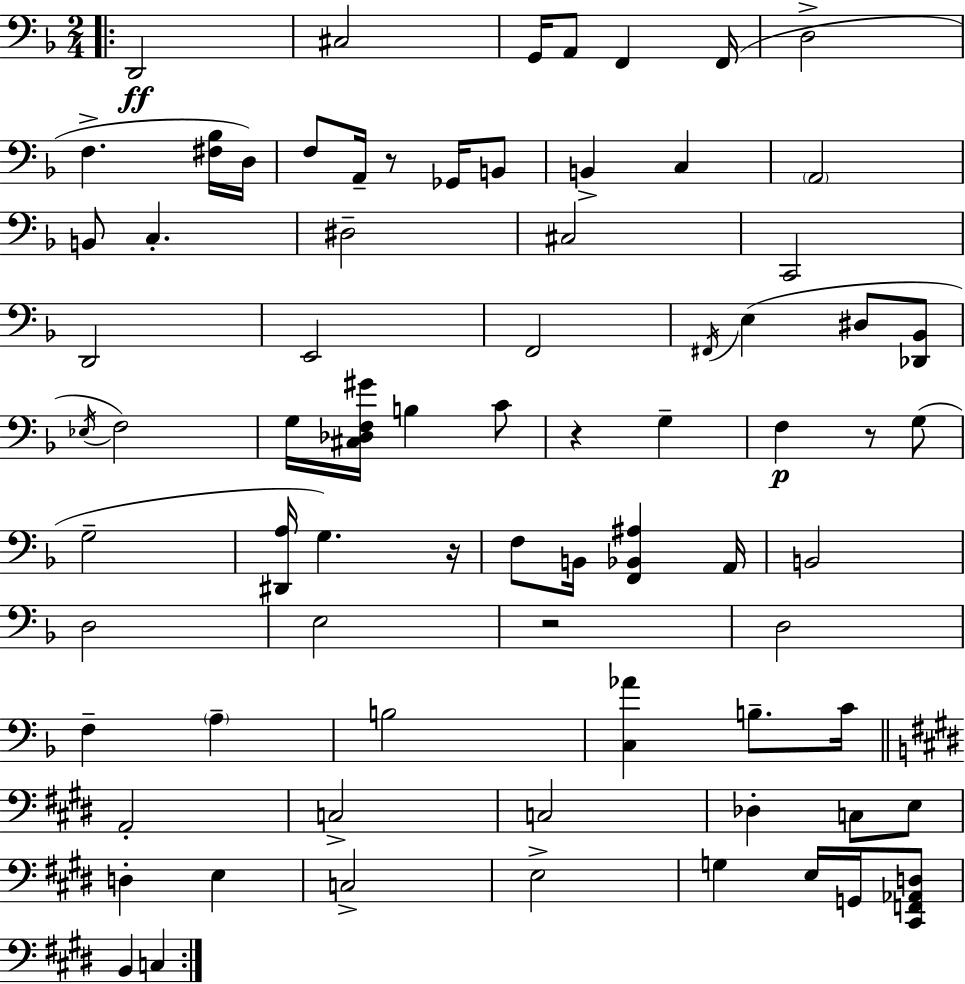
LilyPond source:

{
  \clef bass
  \numericTimeSignature
  \time 2/4
  \key d \minor
  \repeat volta 2 { \bar ".|:" d,2\ff | cis2 | g,16 a,8 f,4 f,16( | d2-> | \break f4.-> <fis bes>16 d16) | f8 a,16-- r8 ges,16 b,8 | b,4-> c4 | \parenthesize a,2 | \break b,8 c4.-. | dis2-- | cis2 | c,2 | \break d,2 | e,2 | f,2 | \acciaccatura { fis,16 }( e4 dis8 <des, bes,>8 | \break \acciaccatura { ees16 }) f2 | g16 <cis des f gis'>16 b4 c'8 | r4 g4-- | f4\p r8 g8( | \break g2-- | <dis, a>16 g4.) r16 | f8 b,16 <f, bes, ais>4 a,16 | b,2 | \break d2 | e2 | r2 | d2 | \break f4-- \parenthesize a4-- | b2 | <c aes'>4 b8.-- c'16 | \bar "||" \break \key e \major a,2-. | c2-> | c2 | des4-. c8 e8 | \break d4-. e4 | c2-> | e2-> | g4 e16 g,16 <cis, f, aes, d>8 | \break b,4 c4 | }
}